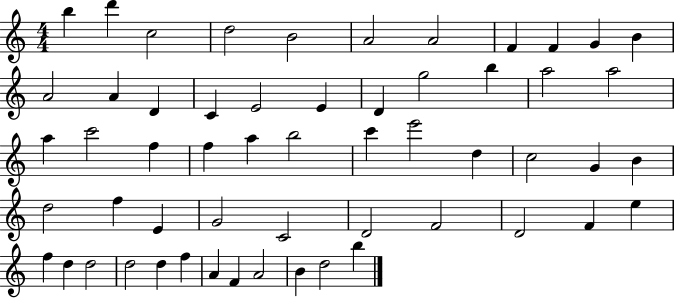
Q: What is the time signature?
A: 4/4